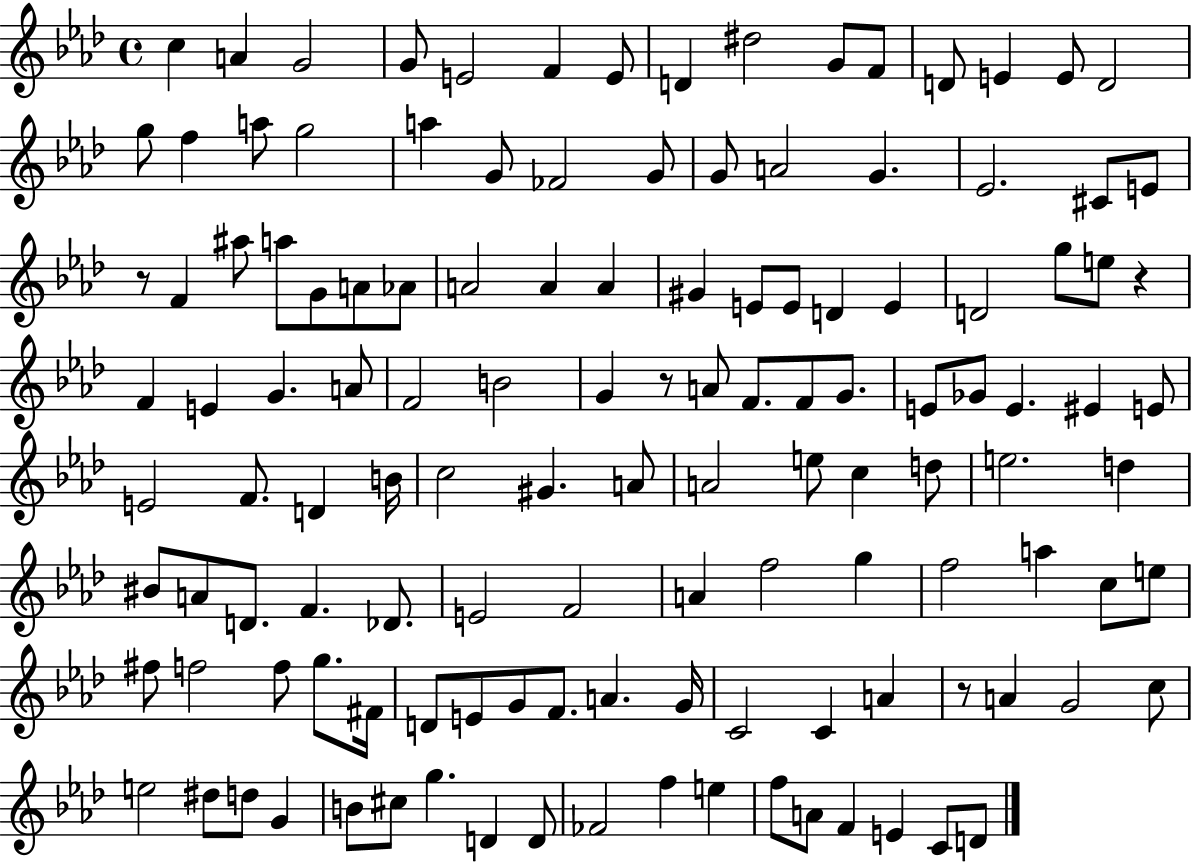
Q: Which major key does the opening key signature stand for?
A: Ab major